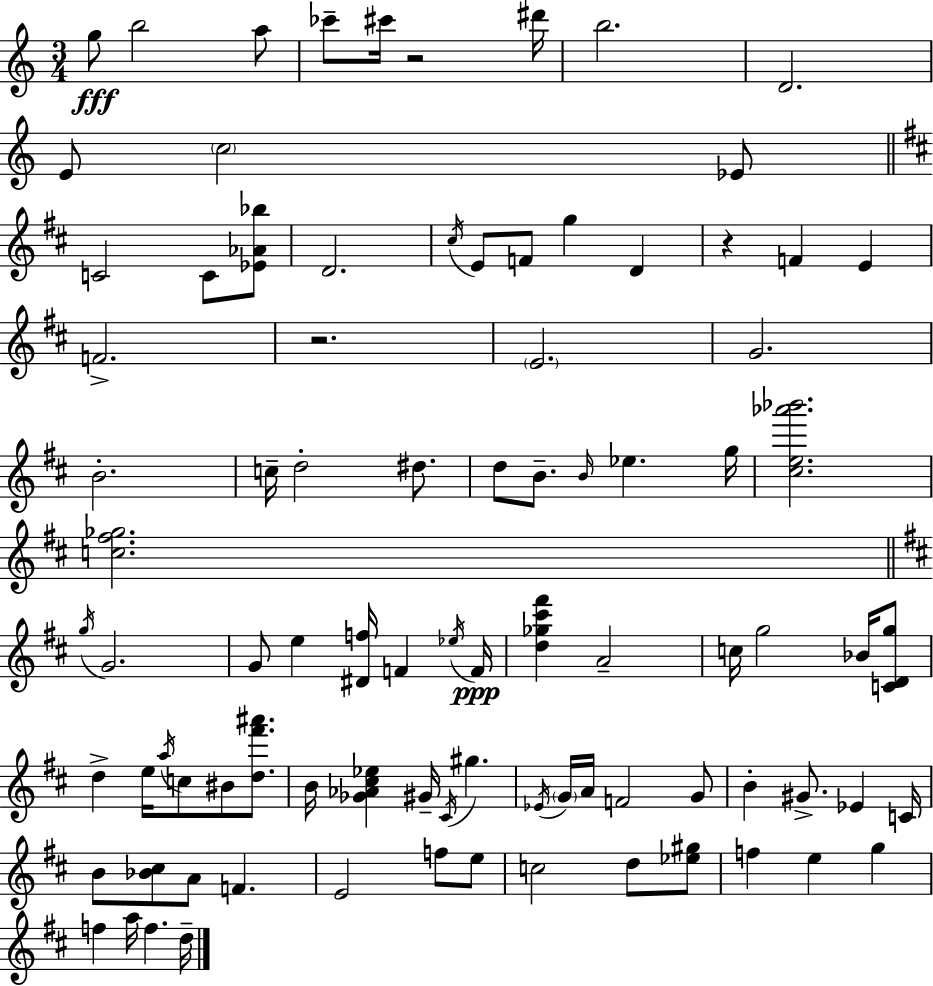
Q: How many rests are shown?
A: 3